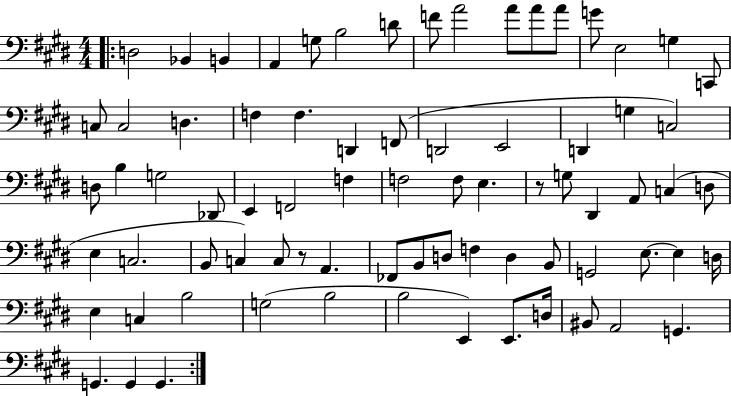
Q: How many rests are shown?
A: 2